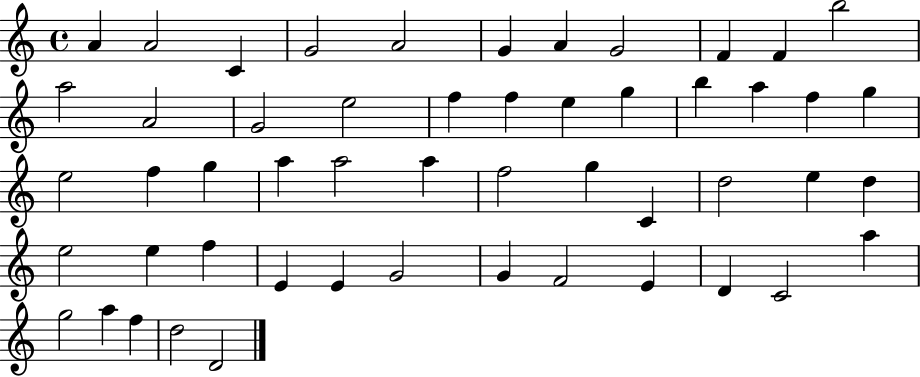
X:1
T:
M:C
L:1/8
K:C
A2 A4 C2 | G4 A4 | G2 A2 G4 | F2 F2 b4 |
a4 A4 | G4 e4 | f2 f2 e2 g2 | b2 a2 f2 g2 |
e4 f2 g2 | a2 a4 a2 | f4 g2 C2 | d4 e2 d2 |
e4 e2 f2 | E2 E2 G4 | G2 F4 E2 | D2 C4 a2 |
g4 a2 f2 | d4 D4 |]